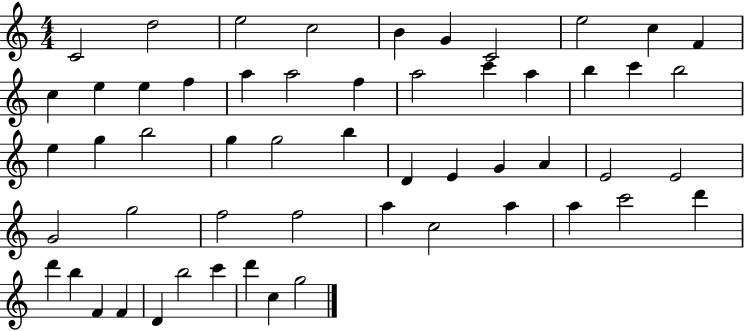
C4/h D5/h E5/h C5/h B4/q G4/q C4/h E5/h C5/q F4/q C5/q E5/q E5/q F5/q A5/q A5/h F5/q A5/h C6/q A5/q B5/q C6/q B5/h E5/q G5/q B5/h G5/q G5/h B5/q D4/q E4/q G4/q A4/q E4/h E4/h G4/h G5/h F5/h F5/h A5/q C5/h A5/q A5/q C6/h D6/q D6/q B5/q F4/q F4/q D4/q B5/h C6/q D6/q C5/q G5/h